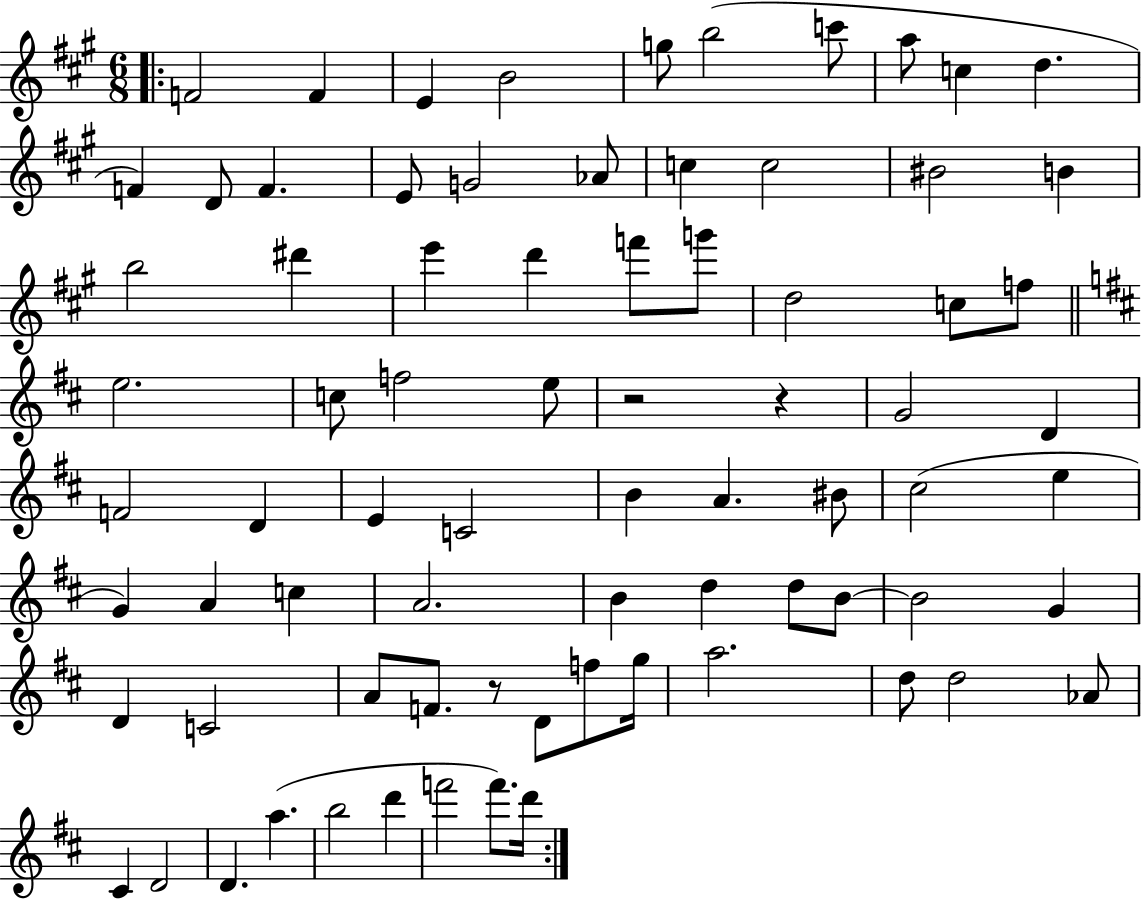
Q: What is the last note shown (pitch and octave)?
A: D6